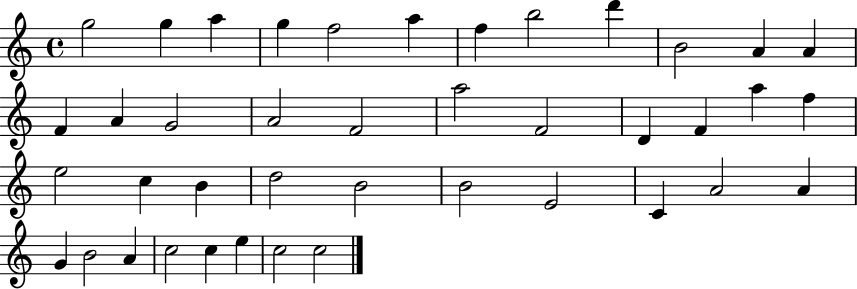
X:1
T:
M:C
L:1/8
K:C
g4 g2 a2 | g2 f4 a2 | f2 b4 d'2 | B4 A2 A2 |
F2 A2 G4 | A4 F4 | a4 F4 | D2 F2 a2 f2 |
e4 c2 B2 | d4 B4 | B4 E4 | C2 A4 A2 |
G2 B4 A2 | c4 c2 e2 | c4 c4 |]